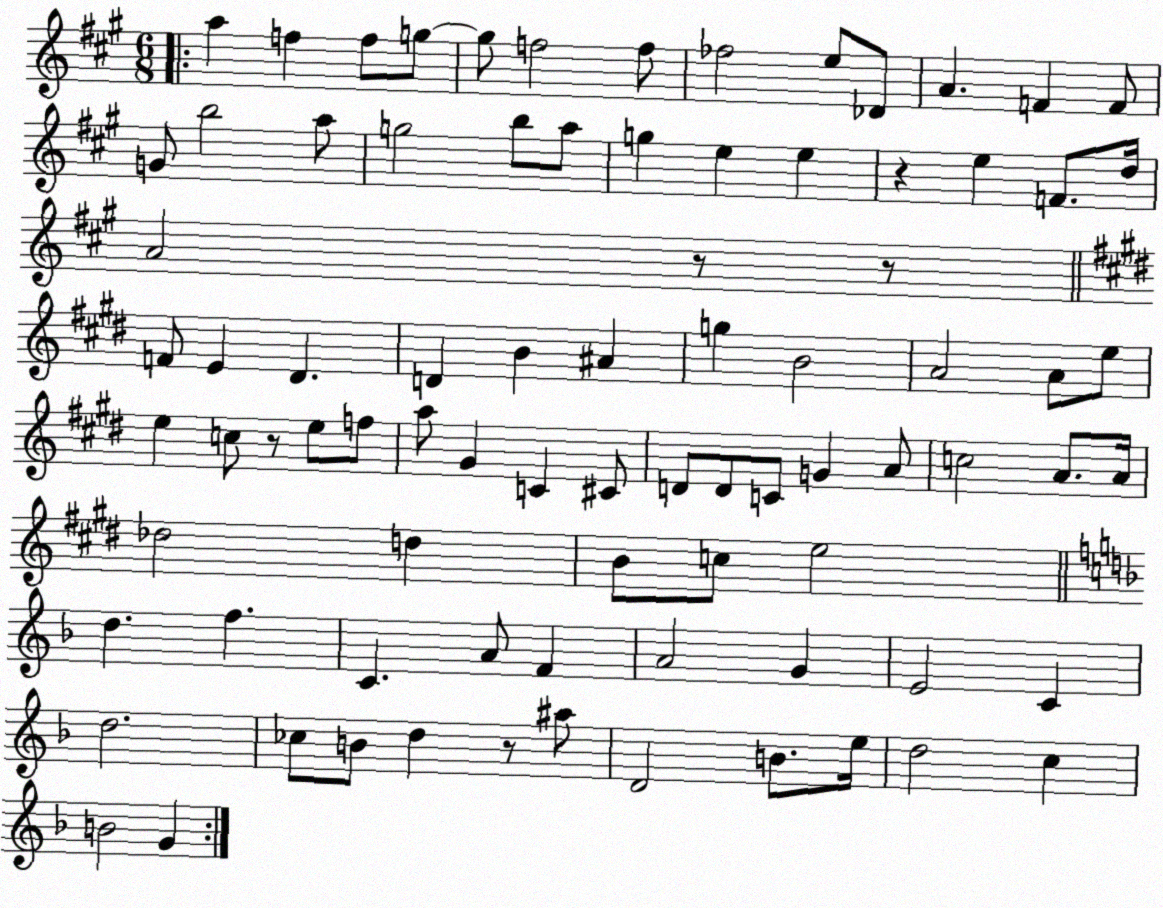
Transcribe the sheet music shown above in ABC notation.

X:1
T:
M:6/8
L:1/8
K:A
|: a2 =f2 =f =g- | =g =f4 =f | _f4 e _D | A3 =F2 =F |
=G b4 a | =g4 b a | =g2 e2 e2 | z2 e2 =F3/2 d/2 |
A4 z z ||
K:E
=F E2 D3 | =D2 B2 ^A2 | =g2 B4 | A4 A e |
e2 =c z e =f | a G2 =C2 ^C | =D =D =C =G2 A | =c4 A3/2 A/2 |
_d4 =d2 | B =c e4 ||
K:F
d3 f3 | C3 A F2 | A4 G2 | E4 C2 |
d6 | _c =B d2 z ^a | D4 =B3/2 e/2 | d4 c2 |
=B4 G2 :|